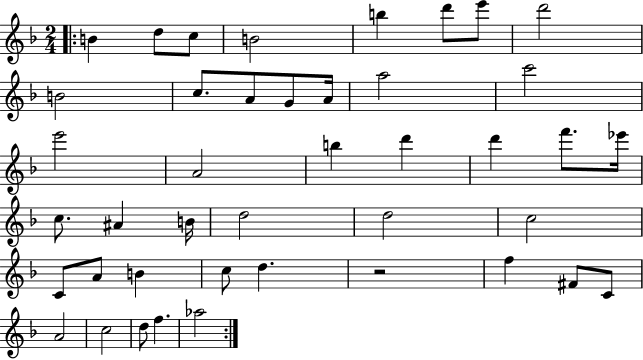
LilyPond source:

{
  \clef treble
  \numericTimeSignature
  \time 2/4
  \key f \major
  \repeat volta 2 { \bar ".|:" b'4 d''8 c''8 | b'2 | b''4 d'''8 e'''8 | d'''2 | \break b'2 | c''8. a'8 g'8 a'16 | a''2 | c'''2 | \break e'''2 | a'2 | b''4 d'''4 | d'''4 f'''8. ees'''16 | \break c''8. ais'4 b'16 | d''2 | d''2 | c''2 | \break c'8 a'8 b'4 | c''8 d''4. | r2 | f''4 fis'8 c'8 | \break a'2 | c''2 | d''8 f''4. | aes''2 | \break }
}